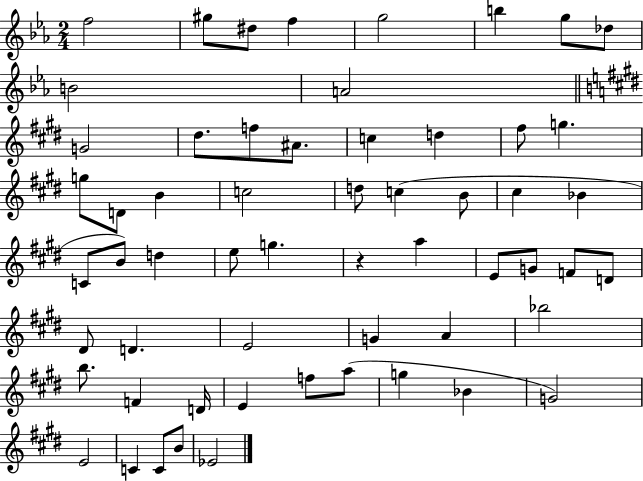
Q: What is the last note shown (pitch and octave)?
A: Eb4